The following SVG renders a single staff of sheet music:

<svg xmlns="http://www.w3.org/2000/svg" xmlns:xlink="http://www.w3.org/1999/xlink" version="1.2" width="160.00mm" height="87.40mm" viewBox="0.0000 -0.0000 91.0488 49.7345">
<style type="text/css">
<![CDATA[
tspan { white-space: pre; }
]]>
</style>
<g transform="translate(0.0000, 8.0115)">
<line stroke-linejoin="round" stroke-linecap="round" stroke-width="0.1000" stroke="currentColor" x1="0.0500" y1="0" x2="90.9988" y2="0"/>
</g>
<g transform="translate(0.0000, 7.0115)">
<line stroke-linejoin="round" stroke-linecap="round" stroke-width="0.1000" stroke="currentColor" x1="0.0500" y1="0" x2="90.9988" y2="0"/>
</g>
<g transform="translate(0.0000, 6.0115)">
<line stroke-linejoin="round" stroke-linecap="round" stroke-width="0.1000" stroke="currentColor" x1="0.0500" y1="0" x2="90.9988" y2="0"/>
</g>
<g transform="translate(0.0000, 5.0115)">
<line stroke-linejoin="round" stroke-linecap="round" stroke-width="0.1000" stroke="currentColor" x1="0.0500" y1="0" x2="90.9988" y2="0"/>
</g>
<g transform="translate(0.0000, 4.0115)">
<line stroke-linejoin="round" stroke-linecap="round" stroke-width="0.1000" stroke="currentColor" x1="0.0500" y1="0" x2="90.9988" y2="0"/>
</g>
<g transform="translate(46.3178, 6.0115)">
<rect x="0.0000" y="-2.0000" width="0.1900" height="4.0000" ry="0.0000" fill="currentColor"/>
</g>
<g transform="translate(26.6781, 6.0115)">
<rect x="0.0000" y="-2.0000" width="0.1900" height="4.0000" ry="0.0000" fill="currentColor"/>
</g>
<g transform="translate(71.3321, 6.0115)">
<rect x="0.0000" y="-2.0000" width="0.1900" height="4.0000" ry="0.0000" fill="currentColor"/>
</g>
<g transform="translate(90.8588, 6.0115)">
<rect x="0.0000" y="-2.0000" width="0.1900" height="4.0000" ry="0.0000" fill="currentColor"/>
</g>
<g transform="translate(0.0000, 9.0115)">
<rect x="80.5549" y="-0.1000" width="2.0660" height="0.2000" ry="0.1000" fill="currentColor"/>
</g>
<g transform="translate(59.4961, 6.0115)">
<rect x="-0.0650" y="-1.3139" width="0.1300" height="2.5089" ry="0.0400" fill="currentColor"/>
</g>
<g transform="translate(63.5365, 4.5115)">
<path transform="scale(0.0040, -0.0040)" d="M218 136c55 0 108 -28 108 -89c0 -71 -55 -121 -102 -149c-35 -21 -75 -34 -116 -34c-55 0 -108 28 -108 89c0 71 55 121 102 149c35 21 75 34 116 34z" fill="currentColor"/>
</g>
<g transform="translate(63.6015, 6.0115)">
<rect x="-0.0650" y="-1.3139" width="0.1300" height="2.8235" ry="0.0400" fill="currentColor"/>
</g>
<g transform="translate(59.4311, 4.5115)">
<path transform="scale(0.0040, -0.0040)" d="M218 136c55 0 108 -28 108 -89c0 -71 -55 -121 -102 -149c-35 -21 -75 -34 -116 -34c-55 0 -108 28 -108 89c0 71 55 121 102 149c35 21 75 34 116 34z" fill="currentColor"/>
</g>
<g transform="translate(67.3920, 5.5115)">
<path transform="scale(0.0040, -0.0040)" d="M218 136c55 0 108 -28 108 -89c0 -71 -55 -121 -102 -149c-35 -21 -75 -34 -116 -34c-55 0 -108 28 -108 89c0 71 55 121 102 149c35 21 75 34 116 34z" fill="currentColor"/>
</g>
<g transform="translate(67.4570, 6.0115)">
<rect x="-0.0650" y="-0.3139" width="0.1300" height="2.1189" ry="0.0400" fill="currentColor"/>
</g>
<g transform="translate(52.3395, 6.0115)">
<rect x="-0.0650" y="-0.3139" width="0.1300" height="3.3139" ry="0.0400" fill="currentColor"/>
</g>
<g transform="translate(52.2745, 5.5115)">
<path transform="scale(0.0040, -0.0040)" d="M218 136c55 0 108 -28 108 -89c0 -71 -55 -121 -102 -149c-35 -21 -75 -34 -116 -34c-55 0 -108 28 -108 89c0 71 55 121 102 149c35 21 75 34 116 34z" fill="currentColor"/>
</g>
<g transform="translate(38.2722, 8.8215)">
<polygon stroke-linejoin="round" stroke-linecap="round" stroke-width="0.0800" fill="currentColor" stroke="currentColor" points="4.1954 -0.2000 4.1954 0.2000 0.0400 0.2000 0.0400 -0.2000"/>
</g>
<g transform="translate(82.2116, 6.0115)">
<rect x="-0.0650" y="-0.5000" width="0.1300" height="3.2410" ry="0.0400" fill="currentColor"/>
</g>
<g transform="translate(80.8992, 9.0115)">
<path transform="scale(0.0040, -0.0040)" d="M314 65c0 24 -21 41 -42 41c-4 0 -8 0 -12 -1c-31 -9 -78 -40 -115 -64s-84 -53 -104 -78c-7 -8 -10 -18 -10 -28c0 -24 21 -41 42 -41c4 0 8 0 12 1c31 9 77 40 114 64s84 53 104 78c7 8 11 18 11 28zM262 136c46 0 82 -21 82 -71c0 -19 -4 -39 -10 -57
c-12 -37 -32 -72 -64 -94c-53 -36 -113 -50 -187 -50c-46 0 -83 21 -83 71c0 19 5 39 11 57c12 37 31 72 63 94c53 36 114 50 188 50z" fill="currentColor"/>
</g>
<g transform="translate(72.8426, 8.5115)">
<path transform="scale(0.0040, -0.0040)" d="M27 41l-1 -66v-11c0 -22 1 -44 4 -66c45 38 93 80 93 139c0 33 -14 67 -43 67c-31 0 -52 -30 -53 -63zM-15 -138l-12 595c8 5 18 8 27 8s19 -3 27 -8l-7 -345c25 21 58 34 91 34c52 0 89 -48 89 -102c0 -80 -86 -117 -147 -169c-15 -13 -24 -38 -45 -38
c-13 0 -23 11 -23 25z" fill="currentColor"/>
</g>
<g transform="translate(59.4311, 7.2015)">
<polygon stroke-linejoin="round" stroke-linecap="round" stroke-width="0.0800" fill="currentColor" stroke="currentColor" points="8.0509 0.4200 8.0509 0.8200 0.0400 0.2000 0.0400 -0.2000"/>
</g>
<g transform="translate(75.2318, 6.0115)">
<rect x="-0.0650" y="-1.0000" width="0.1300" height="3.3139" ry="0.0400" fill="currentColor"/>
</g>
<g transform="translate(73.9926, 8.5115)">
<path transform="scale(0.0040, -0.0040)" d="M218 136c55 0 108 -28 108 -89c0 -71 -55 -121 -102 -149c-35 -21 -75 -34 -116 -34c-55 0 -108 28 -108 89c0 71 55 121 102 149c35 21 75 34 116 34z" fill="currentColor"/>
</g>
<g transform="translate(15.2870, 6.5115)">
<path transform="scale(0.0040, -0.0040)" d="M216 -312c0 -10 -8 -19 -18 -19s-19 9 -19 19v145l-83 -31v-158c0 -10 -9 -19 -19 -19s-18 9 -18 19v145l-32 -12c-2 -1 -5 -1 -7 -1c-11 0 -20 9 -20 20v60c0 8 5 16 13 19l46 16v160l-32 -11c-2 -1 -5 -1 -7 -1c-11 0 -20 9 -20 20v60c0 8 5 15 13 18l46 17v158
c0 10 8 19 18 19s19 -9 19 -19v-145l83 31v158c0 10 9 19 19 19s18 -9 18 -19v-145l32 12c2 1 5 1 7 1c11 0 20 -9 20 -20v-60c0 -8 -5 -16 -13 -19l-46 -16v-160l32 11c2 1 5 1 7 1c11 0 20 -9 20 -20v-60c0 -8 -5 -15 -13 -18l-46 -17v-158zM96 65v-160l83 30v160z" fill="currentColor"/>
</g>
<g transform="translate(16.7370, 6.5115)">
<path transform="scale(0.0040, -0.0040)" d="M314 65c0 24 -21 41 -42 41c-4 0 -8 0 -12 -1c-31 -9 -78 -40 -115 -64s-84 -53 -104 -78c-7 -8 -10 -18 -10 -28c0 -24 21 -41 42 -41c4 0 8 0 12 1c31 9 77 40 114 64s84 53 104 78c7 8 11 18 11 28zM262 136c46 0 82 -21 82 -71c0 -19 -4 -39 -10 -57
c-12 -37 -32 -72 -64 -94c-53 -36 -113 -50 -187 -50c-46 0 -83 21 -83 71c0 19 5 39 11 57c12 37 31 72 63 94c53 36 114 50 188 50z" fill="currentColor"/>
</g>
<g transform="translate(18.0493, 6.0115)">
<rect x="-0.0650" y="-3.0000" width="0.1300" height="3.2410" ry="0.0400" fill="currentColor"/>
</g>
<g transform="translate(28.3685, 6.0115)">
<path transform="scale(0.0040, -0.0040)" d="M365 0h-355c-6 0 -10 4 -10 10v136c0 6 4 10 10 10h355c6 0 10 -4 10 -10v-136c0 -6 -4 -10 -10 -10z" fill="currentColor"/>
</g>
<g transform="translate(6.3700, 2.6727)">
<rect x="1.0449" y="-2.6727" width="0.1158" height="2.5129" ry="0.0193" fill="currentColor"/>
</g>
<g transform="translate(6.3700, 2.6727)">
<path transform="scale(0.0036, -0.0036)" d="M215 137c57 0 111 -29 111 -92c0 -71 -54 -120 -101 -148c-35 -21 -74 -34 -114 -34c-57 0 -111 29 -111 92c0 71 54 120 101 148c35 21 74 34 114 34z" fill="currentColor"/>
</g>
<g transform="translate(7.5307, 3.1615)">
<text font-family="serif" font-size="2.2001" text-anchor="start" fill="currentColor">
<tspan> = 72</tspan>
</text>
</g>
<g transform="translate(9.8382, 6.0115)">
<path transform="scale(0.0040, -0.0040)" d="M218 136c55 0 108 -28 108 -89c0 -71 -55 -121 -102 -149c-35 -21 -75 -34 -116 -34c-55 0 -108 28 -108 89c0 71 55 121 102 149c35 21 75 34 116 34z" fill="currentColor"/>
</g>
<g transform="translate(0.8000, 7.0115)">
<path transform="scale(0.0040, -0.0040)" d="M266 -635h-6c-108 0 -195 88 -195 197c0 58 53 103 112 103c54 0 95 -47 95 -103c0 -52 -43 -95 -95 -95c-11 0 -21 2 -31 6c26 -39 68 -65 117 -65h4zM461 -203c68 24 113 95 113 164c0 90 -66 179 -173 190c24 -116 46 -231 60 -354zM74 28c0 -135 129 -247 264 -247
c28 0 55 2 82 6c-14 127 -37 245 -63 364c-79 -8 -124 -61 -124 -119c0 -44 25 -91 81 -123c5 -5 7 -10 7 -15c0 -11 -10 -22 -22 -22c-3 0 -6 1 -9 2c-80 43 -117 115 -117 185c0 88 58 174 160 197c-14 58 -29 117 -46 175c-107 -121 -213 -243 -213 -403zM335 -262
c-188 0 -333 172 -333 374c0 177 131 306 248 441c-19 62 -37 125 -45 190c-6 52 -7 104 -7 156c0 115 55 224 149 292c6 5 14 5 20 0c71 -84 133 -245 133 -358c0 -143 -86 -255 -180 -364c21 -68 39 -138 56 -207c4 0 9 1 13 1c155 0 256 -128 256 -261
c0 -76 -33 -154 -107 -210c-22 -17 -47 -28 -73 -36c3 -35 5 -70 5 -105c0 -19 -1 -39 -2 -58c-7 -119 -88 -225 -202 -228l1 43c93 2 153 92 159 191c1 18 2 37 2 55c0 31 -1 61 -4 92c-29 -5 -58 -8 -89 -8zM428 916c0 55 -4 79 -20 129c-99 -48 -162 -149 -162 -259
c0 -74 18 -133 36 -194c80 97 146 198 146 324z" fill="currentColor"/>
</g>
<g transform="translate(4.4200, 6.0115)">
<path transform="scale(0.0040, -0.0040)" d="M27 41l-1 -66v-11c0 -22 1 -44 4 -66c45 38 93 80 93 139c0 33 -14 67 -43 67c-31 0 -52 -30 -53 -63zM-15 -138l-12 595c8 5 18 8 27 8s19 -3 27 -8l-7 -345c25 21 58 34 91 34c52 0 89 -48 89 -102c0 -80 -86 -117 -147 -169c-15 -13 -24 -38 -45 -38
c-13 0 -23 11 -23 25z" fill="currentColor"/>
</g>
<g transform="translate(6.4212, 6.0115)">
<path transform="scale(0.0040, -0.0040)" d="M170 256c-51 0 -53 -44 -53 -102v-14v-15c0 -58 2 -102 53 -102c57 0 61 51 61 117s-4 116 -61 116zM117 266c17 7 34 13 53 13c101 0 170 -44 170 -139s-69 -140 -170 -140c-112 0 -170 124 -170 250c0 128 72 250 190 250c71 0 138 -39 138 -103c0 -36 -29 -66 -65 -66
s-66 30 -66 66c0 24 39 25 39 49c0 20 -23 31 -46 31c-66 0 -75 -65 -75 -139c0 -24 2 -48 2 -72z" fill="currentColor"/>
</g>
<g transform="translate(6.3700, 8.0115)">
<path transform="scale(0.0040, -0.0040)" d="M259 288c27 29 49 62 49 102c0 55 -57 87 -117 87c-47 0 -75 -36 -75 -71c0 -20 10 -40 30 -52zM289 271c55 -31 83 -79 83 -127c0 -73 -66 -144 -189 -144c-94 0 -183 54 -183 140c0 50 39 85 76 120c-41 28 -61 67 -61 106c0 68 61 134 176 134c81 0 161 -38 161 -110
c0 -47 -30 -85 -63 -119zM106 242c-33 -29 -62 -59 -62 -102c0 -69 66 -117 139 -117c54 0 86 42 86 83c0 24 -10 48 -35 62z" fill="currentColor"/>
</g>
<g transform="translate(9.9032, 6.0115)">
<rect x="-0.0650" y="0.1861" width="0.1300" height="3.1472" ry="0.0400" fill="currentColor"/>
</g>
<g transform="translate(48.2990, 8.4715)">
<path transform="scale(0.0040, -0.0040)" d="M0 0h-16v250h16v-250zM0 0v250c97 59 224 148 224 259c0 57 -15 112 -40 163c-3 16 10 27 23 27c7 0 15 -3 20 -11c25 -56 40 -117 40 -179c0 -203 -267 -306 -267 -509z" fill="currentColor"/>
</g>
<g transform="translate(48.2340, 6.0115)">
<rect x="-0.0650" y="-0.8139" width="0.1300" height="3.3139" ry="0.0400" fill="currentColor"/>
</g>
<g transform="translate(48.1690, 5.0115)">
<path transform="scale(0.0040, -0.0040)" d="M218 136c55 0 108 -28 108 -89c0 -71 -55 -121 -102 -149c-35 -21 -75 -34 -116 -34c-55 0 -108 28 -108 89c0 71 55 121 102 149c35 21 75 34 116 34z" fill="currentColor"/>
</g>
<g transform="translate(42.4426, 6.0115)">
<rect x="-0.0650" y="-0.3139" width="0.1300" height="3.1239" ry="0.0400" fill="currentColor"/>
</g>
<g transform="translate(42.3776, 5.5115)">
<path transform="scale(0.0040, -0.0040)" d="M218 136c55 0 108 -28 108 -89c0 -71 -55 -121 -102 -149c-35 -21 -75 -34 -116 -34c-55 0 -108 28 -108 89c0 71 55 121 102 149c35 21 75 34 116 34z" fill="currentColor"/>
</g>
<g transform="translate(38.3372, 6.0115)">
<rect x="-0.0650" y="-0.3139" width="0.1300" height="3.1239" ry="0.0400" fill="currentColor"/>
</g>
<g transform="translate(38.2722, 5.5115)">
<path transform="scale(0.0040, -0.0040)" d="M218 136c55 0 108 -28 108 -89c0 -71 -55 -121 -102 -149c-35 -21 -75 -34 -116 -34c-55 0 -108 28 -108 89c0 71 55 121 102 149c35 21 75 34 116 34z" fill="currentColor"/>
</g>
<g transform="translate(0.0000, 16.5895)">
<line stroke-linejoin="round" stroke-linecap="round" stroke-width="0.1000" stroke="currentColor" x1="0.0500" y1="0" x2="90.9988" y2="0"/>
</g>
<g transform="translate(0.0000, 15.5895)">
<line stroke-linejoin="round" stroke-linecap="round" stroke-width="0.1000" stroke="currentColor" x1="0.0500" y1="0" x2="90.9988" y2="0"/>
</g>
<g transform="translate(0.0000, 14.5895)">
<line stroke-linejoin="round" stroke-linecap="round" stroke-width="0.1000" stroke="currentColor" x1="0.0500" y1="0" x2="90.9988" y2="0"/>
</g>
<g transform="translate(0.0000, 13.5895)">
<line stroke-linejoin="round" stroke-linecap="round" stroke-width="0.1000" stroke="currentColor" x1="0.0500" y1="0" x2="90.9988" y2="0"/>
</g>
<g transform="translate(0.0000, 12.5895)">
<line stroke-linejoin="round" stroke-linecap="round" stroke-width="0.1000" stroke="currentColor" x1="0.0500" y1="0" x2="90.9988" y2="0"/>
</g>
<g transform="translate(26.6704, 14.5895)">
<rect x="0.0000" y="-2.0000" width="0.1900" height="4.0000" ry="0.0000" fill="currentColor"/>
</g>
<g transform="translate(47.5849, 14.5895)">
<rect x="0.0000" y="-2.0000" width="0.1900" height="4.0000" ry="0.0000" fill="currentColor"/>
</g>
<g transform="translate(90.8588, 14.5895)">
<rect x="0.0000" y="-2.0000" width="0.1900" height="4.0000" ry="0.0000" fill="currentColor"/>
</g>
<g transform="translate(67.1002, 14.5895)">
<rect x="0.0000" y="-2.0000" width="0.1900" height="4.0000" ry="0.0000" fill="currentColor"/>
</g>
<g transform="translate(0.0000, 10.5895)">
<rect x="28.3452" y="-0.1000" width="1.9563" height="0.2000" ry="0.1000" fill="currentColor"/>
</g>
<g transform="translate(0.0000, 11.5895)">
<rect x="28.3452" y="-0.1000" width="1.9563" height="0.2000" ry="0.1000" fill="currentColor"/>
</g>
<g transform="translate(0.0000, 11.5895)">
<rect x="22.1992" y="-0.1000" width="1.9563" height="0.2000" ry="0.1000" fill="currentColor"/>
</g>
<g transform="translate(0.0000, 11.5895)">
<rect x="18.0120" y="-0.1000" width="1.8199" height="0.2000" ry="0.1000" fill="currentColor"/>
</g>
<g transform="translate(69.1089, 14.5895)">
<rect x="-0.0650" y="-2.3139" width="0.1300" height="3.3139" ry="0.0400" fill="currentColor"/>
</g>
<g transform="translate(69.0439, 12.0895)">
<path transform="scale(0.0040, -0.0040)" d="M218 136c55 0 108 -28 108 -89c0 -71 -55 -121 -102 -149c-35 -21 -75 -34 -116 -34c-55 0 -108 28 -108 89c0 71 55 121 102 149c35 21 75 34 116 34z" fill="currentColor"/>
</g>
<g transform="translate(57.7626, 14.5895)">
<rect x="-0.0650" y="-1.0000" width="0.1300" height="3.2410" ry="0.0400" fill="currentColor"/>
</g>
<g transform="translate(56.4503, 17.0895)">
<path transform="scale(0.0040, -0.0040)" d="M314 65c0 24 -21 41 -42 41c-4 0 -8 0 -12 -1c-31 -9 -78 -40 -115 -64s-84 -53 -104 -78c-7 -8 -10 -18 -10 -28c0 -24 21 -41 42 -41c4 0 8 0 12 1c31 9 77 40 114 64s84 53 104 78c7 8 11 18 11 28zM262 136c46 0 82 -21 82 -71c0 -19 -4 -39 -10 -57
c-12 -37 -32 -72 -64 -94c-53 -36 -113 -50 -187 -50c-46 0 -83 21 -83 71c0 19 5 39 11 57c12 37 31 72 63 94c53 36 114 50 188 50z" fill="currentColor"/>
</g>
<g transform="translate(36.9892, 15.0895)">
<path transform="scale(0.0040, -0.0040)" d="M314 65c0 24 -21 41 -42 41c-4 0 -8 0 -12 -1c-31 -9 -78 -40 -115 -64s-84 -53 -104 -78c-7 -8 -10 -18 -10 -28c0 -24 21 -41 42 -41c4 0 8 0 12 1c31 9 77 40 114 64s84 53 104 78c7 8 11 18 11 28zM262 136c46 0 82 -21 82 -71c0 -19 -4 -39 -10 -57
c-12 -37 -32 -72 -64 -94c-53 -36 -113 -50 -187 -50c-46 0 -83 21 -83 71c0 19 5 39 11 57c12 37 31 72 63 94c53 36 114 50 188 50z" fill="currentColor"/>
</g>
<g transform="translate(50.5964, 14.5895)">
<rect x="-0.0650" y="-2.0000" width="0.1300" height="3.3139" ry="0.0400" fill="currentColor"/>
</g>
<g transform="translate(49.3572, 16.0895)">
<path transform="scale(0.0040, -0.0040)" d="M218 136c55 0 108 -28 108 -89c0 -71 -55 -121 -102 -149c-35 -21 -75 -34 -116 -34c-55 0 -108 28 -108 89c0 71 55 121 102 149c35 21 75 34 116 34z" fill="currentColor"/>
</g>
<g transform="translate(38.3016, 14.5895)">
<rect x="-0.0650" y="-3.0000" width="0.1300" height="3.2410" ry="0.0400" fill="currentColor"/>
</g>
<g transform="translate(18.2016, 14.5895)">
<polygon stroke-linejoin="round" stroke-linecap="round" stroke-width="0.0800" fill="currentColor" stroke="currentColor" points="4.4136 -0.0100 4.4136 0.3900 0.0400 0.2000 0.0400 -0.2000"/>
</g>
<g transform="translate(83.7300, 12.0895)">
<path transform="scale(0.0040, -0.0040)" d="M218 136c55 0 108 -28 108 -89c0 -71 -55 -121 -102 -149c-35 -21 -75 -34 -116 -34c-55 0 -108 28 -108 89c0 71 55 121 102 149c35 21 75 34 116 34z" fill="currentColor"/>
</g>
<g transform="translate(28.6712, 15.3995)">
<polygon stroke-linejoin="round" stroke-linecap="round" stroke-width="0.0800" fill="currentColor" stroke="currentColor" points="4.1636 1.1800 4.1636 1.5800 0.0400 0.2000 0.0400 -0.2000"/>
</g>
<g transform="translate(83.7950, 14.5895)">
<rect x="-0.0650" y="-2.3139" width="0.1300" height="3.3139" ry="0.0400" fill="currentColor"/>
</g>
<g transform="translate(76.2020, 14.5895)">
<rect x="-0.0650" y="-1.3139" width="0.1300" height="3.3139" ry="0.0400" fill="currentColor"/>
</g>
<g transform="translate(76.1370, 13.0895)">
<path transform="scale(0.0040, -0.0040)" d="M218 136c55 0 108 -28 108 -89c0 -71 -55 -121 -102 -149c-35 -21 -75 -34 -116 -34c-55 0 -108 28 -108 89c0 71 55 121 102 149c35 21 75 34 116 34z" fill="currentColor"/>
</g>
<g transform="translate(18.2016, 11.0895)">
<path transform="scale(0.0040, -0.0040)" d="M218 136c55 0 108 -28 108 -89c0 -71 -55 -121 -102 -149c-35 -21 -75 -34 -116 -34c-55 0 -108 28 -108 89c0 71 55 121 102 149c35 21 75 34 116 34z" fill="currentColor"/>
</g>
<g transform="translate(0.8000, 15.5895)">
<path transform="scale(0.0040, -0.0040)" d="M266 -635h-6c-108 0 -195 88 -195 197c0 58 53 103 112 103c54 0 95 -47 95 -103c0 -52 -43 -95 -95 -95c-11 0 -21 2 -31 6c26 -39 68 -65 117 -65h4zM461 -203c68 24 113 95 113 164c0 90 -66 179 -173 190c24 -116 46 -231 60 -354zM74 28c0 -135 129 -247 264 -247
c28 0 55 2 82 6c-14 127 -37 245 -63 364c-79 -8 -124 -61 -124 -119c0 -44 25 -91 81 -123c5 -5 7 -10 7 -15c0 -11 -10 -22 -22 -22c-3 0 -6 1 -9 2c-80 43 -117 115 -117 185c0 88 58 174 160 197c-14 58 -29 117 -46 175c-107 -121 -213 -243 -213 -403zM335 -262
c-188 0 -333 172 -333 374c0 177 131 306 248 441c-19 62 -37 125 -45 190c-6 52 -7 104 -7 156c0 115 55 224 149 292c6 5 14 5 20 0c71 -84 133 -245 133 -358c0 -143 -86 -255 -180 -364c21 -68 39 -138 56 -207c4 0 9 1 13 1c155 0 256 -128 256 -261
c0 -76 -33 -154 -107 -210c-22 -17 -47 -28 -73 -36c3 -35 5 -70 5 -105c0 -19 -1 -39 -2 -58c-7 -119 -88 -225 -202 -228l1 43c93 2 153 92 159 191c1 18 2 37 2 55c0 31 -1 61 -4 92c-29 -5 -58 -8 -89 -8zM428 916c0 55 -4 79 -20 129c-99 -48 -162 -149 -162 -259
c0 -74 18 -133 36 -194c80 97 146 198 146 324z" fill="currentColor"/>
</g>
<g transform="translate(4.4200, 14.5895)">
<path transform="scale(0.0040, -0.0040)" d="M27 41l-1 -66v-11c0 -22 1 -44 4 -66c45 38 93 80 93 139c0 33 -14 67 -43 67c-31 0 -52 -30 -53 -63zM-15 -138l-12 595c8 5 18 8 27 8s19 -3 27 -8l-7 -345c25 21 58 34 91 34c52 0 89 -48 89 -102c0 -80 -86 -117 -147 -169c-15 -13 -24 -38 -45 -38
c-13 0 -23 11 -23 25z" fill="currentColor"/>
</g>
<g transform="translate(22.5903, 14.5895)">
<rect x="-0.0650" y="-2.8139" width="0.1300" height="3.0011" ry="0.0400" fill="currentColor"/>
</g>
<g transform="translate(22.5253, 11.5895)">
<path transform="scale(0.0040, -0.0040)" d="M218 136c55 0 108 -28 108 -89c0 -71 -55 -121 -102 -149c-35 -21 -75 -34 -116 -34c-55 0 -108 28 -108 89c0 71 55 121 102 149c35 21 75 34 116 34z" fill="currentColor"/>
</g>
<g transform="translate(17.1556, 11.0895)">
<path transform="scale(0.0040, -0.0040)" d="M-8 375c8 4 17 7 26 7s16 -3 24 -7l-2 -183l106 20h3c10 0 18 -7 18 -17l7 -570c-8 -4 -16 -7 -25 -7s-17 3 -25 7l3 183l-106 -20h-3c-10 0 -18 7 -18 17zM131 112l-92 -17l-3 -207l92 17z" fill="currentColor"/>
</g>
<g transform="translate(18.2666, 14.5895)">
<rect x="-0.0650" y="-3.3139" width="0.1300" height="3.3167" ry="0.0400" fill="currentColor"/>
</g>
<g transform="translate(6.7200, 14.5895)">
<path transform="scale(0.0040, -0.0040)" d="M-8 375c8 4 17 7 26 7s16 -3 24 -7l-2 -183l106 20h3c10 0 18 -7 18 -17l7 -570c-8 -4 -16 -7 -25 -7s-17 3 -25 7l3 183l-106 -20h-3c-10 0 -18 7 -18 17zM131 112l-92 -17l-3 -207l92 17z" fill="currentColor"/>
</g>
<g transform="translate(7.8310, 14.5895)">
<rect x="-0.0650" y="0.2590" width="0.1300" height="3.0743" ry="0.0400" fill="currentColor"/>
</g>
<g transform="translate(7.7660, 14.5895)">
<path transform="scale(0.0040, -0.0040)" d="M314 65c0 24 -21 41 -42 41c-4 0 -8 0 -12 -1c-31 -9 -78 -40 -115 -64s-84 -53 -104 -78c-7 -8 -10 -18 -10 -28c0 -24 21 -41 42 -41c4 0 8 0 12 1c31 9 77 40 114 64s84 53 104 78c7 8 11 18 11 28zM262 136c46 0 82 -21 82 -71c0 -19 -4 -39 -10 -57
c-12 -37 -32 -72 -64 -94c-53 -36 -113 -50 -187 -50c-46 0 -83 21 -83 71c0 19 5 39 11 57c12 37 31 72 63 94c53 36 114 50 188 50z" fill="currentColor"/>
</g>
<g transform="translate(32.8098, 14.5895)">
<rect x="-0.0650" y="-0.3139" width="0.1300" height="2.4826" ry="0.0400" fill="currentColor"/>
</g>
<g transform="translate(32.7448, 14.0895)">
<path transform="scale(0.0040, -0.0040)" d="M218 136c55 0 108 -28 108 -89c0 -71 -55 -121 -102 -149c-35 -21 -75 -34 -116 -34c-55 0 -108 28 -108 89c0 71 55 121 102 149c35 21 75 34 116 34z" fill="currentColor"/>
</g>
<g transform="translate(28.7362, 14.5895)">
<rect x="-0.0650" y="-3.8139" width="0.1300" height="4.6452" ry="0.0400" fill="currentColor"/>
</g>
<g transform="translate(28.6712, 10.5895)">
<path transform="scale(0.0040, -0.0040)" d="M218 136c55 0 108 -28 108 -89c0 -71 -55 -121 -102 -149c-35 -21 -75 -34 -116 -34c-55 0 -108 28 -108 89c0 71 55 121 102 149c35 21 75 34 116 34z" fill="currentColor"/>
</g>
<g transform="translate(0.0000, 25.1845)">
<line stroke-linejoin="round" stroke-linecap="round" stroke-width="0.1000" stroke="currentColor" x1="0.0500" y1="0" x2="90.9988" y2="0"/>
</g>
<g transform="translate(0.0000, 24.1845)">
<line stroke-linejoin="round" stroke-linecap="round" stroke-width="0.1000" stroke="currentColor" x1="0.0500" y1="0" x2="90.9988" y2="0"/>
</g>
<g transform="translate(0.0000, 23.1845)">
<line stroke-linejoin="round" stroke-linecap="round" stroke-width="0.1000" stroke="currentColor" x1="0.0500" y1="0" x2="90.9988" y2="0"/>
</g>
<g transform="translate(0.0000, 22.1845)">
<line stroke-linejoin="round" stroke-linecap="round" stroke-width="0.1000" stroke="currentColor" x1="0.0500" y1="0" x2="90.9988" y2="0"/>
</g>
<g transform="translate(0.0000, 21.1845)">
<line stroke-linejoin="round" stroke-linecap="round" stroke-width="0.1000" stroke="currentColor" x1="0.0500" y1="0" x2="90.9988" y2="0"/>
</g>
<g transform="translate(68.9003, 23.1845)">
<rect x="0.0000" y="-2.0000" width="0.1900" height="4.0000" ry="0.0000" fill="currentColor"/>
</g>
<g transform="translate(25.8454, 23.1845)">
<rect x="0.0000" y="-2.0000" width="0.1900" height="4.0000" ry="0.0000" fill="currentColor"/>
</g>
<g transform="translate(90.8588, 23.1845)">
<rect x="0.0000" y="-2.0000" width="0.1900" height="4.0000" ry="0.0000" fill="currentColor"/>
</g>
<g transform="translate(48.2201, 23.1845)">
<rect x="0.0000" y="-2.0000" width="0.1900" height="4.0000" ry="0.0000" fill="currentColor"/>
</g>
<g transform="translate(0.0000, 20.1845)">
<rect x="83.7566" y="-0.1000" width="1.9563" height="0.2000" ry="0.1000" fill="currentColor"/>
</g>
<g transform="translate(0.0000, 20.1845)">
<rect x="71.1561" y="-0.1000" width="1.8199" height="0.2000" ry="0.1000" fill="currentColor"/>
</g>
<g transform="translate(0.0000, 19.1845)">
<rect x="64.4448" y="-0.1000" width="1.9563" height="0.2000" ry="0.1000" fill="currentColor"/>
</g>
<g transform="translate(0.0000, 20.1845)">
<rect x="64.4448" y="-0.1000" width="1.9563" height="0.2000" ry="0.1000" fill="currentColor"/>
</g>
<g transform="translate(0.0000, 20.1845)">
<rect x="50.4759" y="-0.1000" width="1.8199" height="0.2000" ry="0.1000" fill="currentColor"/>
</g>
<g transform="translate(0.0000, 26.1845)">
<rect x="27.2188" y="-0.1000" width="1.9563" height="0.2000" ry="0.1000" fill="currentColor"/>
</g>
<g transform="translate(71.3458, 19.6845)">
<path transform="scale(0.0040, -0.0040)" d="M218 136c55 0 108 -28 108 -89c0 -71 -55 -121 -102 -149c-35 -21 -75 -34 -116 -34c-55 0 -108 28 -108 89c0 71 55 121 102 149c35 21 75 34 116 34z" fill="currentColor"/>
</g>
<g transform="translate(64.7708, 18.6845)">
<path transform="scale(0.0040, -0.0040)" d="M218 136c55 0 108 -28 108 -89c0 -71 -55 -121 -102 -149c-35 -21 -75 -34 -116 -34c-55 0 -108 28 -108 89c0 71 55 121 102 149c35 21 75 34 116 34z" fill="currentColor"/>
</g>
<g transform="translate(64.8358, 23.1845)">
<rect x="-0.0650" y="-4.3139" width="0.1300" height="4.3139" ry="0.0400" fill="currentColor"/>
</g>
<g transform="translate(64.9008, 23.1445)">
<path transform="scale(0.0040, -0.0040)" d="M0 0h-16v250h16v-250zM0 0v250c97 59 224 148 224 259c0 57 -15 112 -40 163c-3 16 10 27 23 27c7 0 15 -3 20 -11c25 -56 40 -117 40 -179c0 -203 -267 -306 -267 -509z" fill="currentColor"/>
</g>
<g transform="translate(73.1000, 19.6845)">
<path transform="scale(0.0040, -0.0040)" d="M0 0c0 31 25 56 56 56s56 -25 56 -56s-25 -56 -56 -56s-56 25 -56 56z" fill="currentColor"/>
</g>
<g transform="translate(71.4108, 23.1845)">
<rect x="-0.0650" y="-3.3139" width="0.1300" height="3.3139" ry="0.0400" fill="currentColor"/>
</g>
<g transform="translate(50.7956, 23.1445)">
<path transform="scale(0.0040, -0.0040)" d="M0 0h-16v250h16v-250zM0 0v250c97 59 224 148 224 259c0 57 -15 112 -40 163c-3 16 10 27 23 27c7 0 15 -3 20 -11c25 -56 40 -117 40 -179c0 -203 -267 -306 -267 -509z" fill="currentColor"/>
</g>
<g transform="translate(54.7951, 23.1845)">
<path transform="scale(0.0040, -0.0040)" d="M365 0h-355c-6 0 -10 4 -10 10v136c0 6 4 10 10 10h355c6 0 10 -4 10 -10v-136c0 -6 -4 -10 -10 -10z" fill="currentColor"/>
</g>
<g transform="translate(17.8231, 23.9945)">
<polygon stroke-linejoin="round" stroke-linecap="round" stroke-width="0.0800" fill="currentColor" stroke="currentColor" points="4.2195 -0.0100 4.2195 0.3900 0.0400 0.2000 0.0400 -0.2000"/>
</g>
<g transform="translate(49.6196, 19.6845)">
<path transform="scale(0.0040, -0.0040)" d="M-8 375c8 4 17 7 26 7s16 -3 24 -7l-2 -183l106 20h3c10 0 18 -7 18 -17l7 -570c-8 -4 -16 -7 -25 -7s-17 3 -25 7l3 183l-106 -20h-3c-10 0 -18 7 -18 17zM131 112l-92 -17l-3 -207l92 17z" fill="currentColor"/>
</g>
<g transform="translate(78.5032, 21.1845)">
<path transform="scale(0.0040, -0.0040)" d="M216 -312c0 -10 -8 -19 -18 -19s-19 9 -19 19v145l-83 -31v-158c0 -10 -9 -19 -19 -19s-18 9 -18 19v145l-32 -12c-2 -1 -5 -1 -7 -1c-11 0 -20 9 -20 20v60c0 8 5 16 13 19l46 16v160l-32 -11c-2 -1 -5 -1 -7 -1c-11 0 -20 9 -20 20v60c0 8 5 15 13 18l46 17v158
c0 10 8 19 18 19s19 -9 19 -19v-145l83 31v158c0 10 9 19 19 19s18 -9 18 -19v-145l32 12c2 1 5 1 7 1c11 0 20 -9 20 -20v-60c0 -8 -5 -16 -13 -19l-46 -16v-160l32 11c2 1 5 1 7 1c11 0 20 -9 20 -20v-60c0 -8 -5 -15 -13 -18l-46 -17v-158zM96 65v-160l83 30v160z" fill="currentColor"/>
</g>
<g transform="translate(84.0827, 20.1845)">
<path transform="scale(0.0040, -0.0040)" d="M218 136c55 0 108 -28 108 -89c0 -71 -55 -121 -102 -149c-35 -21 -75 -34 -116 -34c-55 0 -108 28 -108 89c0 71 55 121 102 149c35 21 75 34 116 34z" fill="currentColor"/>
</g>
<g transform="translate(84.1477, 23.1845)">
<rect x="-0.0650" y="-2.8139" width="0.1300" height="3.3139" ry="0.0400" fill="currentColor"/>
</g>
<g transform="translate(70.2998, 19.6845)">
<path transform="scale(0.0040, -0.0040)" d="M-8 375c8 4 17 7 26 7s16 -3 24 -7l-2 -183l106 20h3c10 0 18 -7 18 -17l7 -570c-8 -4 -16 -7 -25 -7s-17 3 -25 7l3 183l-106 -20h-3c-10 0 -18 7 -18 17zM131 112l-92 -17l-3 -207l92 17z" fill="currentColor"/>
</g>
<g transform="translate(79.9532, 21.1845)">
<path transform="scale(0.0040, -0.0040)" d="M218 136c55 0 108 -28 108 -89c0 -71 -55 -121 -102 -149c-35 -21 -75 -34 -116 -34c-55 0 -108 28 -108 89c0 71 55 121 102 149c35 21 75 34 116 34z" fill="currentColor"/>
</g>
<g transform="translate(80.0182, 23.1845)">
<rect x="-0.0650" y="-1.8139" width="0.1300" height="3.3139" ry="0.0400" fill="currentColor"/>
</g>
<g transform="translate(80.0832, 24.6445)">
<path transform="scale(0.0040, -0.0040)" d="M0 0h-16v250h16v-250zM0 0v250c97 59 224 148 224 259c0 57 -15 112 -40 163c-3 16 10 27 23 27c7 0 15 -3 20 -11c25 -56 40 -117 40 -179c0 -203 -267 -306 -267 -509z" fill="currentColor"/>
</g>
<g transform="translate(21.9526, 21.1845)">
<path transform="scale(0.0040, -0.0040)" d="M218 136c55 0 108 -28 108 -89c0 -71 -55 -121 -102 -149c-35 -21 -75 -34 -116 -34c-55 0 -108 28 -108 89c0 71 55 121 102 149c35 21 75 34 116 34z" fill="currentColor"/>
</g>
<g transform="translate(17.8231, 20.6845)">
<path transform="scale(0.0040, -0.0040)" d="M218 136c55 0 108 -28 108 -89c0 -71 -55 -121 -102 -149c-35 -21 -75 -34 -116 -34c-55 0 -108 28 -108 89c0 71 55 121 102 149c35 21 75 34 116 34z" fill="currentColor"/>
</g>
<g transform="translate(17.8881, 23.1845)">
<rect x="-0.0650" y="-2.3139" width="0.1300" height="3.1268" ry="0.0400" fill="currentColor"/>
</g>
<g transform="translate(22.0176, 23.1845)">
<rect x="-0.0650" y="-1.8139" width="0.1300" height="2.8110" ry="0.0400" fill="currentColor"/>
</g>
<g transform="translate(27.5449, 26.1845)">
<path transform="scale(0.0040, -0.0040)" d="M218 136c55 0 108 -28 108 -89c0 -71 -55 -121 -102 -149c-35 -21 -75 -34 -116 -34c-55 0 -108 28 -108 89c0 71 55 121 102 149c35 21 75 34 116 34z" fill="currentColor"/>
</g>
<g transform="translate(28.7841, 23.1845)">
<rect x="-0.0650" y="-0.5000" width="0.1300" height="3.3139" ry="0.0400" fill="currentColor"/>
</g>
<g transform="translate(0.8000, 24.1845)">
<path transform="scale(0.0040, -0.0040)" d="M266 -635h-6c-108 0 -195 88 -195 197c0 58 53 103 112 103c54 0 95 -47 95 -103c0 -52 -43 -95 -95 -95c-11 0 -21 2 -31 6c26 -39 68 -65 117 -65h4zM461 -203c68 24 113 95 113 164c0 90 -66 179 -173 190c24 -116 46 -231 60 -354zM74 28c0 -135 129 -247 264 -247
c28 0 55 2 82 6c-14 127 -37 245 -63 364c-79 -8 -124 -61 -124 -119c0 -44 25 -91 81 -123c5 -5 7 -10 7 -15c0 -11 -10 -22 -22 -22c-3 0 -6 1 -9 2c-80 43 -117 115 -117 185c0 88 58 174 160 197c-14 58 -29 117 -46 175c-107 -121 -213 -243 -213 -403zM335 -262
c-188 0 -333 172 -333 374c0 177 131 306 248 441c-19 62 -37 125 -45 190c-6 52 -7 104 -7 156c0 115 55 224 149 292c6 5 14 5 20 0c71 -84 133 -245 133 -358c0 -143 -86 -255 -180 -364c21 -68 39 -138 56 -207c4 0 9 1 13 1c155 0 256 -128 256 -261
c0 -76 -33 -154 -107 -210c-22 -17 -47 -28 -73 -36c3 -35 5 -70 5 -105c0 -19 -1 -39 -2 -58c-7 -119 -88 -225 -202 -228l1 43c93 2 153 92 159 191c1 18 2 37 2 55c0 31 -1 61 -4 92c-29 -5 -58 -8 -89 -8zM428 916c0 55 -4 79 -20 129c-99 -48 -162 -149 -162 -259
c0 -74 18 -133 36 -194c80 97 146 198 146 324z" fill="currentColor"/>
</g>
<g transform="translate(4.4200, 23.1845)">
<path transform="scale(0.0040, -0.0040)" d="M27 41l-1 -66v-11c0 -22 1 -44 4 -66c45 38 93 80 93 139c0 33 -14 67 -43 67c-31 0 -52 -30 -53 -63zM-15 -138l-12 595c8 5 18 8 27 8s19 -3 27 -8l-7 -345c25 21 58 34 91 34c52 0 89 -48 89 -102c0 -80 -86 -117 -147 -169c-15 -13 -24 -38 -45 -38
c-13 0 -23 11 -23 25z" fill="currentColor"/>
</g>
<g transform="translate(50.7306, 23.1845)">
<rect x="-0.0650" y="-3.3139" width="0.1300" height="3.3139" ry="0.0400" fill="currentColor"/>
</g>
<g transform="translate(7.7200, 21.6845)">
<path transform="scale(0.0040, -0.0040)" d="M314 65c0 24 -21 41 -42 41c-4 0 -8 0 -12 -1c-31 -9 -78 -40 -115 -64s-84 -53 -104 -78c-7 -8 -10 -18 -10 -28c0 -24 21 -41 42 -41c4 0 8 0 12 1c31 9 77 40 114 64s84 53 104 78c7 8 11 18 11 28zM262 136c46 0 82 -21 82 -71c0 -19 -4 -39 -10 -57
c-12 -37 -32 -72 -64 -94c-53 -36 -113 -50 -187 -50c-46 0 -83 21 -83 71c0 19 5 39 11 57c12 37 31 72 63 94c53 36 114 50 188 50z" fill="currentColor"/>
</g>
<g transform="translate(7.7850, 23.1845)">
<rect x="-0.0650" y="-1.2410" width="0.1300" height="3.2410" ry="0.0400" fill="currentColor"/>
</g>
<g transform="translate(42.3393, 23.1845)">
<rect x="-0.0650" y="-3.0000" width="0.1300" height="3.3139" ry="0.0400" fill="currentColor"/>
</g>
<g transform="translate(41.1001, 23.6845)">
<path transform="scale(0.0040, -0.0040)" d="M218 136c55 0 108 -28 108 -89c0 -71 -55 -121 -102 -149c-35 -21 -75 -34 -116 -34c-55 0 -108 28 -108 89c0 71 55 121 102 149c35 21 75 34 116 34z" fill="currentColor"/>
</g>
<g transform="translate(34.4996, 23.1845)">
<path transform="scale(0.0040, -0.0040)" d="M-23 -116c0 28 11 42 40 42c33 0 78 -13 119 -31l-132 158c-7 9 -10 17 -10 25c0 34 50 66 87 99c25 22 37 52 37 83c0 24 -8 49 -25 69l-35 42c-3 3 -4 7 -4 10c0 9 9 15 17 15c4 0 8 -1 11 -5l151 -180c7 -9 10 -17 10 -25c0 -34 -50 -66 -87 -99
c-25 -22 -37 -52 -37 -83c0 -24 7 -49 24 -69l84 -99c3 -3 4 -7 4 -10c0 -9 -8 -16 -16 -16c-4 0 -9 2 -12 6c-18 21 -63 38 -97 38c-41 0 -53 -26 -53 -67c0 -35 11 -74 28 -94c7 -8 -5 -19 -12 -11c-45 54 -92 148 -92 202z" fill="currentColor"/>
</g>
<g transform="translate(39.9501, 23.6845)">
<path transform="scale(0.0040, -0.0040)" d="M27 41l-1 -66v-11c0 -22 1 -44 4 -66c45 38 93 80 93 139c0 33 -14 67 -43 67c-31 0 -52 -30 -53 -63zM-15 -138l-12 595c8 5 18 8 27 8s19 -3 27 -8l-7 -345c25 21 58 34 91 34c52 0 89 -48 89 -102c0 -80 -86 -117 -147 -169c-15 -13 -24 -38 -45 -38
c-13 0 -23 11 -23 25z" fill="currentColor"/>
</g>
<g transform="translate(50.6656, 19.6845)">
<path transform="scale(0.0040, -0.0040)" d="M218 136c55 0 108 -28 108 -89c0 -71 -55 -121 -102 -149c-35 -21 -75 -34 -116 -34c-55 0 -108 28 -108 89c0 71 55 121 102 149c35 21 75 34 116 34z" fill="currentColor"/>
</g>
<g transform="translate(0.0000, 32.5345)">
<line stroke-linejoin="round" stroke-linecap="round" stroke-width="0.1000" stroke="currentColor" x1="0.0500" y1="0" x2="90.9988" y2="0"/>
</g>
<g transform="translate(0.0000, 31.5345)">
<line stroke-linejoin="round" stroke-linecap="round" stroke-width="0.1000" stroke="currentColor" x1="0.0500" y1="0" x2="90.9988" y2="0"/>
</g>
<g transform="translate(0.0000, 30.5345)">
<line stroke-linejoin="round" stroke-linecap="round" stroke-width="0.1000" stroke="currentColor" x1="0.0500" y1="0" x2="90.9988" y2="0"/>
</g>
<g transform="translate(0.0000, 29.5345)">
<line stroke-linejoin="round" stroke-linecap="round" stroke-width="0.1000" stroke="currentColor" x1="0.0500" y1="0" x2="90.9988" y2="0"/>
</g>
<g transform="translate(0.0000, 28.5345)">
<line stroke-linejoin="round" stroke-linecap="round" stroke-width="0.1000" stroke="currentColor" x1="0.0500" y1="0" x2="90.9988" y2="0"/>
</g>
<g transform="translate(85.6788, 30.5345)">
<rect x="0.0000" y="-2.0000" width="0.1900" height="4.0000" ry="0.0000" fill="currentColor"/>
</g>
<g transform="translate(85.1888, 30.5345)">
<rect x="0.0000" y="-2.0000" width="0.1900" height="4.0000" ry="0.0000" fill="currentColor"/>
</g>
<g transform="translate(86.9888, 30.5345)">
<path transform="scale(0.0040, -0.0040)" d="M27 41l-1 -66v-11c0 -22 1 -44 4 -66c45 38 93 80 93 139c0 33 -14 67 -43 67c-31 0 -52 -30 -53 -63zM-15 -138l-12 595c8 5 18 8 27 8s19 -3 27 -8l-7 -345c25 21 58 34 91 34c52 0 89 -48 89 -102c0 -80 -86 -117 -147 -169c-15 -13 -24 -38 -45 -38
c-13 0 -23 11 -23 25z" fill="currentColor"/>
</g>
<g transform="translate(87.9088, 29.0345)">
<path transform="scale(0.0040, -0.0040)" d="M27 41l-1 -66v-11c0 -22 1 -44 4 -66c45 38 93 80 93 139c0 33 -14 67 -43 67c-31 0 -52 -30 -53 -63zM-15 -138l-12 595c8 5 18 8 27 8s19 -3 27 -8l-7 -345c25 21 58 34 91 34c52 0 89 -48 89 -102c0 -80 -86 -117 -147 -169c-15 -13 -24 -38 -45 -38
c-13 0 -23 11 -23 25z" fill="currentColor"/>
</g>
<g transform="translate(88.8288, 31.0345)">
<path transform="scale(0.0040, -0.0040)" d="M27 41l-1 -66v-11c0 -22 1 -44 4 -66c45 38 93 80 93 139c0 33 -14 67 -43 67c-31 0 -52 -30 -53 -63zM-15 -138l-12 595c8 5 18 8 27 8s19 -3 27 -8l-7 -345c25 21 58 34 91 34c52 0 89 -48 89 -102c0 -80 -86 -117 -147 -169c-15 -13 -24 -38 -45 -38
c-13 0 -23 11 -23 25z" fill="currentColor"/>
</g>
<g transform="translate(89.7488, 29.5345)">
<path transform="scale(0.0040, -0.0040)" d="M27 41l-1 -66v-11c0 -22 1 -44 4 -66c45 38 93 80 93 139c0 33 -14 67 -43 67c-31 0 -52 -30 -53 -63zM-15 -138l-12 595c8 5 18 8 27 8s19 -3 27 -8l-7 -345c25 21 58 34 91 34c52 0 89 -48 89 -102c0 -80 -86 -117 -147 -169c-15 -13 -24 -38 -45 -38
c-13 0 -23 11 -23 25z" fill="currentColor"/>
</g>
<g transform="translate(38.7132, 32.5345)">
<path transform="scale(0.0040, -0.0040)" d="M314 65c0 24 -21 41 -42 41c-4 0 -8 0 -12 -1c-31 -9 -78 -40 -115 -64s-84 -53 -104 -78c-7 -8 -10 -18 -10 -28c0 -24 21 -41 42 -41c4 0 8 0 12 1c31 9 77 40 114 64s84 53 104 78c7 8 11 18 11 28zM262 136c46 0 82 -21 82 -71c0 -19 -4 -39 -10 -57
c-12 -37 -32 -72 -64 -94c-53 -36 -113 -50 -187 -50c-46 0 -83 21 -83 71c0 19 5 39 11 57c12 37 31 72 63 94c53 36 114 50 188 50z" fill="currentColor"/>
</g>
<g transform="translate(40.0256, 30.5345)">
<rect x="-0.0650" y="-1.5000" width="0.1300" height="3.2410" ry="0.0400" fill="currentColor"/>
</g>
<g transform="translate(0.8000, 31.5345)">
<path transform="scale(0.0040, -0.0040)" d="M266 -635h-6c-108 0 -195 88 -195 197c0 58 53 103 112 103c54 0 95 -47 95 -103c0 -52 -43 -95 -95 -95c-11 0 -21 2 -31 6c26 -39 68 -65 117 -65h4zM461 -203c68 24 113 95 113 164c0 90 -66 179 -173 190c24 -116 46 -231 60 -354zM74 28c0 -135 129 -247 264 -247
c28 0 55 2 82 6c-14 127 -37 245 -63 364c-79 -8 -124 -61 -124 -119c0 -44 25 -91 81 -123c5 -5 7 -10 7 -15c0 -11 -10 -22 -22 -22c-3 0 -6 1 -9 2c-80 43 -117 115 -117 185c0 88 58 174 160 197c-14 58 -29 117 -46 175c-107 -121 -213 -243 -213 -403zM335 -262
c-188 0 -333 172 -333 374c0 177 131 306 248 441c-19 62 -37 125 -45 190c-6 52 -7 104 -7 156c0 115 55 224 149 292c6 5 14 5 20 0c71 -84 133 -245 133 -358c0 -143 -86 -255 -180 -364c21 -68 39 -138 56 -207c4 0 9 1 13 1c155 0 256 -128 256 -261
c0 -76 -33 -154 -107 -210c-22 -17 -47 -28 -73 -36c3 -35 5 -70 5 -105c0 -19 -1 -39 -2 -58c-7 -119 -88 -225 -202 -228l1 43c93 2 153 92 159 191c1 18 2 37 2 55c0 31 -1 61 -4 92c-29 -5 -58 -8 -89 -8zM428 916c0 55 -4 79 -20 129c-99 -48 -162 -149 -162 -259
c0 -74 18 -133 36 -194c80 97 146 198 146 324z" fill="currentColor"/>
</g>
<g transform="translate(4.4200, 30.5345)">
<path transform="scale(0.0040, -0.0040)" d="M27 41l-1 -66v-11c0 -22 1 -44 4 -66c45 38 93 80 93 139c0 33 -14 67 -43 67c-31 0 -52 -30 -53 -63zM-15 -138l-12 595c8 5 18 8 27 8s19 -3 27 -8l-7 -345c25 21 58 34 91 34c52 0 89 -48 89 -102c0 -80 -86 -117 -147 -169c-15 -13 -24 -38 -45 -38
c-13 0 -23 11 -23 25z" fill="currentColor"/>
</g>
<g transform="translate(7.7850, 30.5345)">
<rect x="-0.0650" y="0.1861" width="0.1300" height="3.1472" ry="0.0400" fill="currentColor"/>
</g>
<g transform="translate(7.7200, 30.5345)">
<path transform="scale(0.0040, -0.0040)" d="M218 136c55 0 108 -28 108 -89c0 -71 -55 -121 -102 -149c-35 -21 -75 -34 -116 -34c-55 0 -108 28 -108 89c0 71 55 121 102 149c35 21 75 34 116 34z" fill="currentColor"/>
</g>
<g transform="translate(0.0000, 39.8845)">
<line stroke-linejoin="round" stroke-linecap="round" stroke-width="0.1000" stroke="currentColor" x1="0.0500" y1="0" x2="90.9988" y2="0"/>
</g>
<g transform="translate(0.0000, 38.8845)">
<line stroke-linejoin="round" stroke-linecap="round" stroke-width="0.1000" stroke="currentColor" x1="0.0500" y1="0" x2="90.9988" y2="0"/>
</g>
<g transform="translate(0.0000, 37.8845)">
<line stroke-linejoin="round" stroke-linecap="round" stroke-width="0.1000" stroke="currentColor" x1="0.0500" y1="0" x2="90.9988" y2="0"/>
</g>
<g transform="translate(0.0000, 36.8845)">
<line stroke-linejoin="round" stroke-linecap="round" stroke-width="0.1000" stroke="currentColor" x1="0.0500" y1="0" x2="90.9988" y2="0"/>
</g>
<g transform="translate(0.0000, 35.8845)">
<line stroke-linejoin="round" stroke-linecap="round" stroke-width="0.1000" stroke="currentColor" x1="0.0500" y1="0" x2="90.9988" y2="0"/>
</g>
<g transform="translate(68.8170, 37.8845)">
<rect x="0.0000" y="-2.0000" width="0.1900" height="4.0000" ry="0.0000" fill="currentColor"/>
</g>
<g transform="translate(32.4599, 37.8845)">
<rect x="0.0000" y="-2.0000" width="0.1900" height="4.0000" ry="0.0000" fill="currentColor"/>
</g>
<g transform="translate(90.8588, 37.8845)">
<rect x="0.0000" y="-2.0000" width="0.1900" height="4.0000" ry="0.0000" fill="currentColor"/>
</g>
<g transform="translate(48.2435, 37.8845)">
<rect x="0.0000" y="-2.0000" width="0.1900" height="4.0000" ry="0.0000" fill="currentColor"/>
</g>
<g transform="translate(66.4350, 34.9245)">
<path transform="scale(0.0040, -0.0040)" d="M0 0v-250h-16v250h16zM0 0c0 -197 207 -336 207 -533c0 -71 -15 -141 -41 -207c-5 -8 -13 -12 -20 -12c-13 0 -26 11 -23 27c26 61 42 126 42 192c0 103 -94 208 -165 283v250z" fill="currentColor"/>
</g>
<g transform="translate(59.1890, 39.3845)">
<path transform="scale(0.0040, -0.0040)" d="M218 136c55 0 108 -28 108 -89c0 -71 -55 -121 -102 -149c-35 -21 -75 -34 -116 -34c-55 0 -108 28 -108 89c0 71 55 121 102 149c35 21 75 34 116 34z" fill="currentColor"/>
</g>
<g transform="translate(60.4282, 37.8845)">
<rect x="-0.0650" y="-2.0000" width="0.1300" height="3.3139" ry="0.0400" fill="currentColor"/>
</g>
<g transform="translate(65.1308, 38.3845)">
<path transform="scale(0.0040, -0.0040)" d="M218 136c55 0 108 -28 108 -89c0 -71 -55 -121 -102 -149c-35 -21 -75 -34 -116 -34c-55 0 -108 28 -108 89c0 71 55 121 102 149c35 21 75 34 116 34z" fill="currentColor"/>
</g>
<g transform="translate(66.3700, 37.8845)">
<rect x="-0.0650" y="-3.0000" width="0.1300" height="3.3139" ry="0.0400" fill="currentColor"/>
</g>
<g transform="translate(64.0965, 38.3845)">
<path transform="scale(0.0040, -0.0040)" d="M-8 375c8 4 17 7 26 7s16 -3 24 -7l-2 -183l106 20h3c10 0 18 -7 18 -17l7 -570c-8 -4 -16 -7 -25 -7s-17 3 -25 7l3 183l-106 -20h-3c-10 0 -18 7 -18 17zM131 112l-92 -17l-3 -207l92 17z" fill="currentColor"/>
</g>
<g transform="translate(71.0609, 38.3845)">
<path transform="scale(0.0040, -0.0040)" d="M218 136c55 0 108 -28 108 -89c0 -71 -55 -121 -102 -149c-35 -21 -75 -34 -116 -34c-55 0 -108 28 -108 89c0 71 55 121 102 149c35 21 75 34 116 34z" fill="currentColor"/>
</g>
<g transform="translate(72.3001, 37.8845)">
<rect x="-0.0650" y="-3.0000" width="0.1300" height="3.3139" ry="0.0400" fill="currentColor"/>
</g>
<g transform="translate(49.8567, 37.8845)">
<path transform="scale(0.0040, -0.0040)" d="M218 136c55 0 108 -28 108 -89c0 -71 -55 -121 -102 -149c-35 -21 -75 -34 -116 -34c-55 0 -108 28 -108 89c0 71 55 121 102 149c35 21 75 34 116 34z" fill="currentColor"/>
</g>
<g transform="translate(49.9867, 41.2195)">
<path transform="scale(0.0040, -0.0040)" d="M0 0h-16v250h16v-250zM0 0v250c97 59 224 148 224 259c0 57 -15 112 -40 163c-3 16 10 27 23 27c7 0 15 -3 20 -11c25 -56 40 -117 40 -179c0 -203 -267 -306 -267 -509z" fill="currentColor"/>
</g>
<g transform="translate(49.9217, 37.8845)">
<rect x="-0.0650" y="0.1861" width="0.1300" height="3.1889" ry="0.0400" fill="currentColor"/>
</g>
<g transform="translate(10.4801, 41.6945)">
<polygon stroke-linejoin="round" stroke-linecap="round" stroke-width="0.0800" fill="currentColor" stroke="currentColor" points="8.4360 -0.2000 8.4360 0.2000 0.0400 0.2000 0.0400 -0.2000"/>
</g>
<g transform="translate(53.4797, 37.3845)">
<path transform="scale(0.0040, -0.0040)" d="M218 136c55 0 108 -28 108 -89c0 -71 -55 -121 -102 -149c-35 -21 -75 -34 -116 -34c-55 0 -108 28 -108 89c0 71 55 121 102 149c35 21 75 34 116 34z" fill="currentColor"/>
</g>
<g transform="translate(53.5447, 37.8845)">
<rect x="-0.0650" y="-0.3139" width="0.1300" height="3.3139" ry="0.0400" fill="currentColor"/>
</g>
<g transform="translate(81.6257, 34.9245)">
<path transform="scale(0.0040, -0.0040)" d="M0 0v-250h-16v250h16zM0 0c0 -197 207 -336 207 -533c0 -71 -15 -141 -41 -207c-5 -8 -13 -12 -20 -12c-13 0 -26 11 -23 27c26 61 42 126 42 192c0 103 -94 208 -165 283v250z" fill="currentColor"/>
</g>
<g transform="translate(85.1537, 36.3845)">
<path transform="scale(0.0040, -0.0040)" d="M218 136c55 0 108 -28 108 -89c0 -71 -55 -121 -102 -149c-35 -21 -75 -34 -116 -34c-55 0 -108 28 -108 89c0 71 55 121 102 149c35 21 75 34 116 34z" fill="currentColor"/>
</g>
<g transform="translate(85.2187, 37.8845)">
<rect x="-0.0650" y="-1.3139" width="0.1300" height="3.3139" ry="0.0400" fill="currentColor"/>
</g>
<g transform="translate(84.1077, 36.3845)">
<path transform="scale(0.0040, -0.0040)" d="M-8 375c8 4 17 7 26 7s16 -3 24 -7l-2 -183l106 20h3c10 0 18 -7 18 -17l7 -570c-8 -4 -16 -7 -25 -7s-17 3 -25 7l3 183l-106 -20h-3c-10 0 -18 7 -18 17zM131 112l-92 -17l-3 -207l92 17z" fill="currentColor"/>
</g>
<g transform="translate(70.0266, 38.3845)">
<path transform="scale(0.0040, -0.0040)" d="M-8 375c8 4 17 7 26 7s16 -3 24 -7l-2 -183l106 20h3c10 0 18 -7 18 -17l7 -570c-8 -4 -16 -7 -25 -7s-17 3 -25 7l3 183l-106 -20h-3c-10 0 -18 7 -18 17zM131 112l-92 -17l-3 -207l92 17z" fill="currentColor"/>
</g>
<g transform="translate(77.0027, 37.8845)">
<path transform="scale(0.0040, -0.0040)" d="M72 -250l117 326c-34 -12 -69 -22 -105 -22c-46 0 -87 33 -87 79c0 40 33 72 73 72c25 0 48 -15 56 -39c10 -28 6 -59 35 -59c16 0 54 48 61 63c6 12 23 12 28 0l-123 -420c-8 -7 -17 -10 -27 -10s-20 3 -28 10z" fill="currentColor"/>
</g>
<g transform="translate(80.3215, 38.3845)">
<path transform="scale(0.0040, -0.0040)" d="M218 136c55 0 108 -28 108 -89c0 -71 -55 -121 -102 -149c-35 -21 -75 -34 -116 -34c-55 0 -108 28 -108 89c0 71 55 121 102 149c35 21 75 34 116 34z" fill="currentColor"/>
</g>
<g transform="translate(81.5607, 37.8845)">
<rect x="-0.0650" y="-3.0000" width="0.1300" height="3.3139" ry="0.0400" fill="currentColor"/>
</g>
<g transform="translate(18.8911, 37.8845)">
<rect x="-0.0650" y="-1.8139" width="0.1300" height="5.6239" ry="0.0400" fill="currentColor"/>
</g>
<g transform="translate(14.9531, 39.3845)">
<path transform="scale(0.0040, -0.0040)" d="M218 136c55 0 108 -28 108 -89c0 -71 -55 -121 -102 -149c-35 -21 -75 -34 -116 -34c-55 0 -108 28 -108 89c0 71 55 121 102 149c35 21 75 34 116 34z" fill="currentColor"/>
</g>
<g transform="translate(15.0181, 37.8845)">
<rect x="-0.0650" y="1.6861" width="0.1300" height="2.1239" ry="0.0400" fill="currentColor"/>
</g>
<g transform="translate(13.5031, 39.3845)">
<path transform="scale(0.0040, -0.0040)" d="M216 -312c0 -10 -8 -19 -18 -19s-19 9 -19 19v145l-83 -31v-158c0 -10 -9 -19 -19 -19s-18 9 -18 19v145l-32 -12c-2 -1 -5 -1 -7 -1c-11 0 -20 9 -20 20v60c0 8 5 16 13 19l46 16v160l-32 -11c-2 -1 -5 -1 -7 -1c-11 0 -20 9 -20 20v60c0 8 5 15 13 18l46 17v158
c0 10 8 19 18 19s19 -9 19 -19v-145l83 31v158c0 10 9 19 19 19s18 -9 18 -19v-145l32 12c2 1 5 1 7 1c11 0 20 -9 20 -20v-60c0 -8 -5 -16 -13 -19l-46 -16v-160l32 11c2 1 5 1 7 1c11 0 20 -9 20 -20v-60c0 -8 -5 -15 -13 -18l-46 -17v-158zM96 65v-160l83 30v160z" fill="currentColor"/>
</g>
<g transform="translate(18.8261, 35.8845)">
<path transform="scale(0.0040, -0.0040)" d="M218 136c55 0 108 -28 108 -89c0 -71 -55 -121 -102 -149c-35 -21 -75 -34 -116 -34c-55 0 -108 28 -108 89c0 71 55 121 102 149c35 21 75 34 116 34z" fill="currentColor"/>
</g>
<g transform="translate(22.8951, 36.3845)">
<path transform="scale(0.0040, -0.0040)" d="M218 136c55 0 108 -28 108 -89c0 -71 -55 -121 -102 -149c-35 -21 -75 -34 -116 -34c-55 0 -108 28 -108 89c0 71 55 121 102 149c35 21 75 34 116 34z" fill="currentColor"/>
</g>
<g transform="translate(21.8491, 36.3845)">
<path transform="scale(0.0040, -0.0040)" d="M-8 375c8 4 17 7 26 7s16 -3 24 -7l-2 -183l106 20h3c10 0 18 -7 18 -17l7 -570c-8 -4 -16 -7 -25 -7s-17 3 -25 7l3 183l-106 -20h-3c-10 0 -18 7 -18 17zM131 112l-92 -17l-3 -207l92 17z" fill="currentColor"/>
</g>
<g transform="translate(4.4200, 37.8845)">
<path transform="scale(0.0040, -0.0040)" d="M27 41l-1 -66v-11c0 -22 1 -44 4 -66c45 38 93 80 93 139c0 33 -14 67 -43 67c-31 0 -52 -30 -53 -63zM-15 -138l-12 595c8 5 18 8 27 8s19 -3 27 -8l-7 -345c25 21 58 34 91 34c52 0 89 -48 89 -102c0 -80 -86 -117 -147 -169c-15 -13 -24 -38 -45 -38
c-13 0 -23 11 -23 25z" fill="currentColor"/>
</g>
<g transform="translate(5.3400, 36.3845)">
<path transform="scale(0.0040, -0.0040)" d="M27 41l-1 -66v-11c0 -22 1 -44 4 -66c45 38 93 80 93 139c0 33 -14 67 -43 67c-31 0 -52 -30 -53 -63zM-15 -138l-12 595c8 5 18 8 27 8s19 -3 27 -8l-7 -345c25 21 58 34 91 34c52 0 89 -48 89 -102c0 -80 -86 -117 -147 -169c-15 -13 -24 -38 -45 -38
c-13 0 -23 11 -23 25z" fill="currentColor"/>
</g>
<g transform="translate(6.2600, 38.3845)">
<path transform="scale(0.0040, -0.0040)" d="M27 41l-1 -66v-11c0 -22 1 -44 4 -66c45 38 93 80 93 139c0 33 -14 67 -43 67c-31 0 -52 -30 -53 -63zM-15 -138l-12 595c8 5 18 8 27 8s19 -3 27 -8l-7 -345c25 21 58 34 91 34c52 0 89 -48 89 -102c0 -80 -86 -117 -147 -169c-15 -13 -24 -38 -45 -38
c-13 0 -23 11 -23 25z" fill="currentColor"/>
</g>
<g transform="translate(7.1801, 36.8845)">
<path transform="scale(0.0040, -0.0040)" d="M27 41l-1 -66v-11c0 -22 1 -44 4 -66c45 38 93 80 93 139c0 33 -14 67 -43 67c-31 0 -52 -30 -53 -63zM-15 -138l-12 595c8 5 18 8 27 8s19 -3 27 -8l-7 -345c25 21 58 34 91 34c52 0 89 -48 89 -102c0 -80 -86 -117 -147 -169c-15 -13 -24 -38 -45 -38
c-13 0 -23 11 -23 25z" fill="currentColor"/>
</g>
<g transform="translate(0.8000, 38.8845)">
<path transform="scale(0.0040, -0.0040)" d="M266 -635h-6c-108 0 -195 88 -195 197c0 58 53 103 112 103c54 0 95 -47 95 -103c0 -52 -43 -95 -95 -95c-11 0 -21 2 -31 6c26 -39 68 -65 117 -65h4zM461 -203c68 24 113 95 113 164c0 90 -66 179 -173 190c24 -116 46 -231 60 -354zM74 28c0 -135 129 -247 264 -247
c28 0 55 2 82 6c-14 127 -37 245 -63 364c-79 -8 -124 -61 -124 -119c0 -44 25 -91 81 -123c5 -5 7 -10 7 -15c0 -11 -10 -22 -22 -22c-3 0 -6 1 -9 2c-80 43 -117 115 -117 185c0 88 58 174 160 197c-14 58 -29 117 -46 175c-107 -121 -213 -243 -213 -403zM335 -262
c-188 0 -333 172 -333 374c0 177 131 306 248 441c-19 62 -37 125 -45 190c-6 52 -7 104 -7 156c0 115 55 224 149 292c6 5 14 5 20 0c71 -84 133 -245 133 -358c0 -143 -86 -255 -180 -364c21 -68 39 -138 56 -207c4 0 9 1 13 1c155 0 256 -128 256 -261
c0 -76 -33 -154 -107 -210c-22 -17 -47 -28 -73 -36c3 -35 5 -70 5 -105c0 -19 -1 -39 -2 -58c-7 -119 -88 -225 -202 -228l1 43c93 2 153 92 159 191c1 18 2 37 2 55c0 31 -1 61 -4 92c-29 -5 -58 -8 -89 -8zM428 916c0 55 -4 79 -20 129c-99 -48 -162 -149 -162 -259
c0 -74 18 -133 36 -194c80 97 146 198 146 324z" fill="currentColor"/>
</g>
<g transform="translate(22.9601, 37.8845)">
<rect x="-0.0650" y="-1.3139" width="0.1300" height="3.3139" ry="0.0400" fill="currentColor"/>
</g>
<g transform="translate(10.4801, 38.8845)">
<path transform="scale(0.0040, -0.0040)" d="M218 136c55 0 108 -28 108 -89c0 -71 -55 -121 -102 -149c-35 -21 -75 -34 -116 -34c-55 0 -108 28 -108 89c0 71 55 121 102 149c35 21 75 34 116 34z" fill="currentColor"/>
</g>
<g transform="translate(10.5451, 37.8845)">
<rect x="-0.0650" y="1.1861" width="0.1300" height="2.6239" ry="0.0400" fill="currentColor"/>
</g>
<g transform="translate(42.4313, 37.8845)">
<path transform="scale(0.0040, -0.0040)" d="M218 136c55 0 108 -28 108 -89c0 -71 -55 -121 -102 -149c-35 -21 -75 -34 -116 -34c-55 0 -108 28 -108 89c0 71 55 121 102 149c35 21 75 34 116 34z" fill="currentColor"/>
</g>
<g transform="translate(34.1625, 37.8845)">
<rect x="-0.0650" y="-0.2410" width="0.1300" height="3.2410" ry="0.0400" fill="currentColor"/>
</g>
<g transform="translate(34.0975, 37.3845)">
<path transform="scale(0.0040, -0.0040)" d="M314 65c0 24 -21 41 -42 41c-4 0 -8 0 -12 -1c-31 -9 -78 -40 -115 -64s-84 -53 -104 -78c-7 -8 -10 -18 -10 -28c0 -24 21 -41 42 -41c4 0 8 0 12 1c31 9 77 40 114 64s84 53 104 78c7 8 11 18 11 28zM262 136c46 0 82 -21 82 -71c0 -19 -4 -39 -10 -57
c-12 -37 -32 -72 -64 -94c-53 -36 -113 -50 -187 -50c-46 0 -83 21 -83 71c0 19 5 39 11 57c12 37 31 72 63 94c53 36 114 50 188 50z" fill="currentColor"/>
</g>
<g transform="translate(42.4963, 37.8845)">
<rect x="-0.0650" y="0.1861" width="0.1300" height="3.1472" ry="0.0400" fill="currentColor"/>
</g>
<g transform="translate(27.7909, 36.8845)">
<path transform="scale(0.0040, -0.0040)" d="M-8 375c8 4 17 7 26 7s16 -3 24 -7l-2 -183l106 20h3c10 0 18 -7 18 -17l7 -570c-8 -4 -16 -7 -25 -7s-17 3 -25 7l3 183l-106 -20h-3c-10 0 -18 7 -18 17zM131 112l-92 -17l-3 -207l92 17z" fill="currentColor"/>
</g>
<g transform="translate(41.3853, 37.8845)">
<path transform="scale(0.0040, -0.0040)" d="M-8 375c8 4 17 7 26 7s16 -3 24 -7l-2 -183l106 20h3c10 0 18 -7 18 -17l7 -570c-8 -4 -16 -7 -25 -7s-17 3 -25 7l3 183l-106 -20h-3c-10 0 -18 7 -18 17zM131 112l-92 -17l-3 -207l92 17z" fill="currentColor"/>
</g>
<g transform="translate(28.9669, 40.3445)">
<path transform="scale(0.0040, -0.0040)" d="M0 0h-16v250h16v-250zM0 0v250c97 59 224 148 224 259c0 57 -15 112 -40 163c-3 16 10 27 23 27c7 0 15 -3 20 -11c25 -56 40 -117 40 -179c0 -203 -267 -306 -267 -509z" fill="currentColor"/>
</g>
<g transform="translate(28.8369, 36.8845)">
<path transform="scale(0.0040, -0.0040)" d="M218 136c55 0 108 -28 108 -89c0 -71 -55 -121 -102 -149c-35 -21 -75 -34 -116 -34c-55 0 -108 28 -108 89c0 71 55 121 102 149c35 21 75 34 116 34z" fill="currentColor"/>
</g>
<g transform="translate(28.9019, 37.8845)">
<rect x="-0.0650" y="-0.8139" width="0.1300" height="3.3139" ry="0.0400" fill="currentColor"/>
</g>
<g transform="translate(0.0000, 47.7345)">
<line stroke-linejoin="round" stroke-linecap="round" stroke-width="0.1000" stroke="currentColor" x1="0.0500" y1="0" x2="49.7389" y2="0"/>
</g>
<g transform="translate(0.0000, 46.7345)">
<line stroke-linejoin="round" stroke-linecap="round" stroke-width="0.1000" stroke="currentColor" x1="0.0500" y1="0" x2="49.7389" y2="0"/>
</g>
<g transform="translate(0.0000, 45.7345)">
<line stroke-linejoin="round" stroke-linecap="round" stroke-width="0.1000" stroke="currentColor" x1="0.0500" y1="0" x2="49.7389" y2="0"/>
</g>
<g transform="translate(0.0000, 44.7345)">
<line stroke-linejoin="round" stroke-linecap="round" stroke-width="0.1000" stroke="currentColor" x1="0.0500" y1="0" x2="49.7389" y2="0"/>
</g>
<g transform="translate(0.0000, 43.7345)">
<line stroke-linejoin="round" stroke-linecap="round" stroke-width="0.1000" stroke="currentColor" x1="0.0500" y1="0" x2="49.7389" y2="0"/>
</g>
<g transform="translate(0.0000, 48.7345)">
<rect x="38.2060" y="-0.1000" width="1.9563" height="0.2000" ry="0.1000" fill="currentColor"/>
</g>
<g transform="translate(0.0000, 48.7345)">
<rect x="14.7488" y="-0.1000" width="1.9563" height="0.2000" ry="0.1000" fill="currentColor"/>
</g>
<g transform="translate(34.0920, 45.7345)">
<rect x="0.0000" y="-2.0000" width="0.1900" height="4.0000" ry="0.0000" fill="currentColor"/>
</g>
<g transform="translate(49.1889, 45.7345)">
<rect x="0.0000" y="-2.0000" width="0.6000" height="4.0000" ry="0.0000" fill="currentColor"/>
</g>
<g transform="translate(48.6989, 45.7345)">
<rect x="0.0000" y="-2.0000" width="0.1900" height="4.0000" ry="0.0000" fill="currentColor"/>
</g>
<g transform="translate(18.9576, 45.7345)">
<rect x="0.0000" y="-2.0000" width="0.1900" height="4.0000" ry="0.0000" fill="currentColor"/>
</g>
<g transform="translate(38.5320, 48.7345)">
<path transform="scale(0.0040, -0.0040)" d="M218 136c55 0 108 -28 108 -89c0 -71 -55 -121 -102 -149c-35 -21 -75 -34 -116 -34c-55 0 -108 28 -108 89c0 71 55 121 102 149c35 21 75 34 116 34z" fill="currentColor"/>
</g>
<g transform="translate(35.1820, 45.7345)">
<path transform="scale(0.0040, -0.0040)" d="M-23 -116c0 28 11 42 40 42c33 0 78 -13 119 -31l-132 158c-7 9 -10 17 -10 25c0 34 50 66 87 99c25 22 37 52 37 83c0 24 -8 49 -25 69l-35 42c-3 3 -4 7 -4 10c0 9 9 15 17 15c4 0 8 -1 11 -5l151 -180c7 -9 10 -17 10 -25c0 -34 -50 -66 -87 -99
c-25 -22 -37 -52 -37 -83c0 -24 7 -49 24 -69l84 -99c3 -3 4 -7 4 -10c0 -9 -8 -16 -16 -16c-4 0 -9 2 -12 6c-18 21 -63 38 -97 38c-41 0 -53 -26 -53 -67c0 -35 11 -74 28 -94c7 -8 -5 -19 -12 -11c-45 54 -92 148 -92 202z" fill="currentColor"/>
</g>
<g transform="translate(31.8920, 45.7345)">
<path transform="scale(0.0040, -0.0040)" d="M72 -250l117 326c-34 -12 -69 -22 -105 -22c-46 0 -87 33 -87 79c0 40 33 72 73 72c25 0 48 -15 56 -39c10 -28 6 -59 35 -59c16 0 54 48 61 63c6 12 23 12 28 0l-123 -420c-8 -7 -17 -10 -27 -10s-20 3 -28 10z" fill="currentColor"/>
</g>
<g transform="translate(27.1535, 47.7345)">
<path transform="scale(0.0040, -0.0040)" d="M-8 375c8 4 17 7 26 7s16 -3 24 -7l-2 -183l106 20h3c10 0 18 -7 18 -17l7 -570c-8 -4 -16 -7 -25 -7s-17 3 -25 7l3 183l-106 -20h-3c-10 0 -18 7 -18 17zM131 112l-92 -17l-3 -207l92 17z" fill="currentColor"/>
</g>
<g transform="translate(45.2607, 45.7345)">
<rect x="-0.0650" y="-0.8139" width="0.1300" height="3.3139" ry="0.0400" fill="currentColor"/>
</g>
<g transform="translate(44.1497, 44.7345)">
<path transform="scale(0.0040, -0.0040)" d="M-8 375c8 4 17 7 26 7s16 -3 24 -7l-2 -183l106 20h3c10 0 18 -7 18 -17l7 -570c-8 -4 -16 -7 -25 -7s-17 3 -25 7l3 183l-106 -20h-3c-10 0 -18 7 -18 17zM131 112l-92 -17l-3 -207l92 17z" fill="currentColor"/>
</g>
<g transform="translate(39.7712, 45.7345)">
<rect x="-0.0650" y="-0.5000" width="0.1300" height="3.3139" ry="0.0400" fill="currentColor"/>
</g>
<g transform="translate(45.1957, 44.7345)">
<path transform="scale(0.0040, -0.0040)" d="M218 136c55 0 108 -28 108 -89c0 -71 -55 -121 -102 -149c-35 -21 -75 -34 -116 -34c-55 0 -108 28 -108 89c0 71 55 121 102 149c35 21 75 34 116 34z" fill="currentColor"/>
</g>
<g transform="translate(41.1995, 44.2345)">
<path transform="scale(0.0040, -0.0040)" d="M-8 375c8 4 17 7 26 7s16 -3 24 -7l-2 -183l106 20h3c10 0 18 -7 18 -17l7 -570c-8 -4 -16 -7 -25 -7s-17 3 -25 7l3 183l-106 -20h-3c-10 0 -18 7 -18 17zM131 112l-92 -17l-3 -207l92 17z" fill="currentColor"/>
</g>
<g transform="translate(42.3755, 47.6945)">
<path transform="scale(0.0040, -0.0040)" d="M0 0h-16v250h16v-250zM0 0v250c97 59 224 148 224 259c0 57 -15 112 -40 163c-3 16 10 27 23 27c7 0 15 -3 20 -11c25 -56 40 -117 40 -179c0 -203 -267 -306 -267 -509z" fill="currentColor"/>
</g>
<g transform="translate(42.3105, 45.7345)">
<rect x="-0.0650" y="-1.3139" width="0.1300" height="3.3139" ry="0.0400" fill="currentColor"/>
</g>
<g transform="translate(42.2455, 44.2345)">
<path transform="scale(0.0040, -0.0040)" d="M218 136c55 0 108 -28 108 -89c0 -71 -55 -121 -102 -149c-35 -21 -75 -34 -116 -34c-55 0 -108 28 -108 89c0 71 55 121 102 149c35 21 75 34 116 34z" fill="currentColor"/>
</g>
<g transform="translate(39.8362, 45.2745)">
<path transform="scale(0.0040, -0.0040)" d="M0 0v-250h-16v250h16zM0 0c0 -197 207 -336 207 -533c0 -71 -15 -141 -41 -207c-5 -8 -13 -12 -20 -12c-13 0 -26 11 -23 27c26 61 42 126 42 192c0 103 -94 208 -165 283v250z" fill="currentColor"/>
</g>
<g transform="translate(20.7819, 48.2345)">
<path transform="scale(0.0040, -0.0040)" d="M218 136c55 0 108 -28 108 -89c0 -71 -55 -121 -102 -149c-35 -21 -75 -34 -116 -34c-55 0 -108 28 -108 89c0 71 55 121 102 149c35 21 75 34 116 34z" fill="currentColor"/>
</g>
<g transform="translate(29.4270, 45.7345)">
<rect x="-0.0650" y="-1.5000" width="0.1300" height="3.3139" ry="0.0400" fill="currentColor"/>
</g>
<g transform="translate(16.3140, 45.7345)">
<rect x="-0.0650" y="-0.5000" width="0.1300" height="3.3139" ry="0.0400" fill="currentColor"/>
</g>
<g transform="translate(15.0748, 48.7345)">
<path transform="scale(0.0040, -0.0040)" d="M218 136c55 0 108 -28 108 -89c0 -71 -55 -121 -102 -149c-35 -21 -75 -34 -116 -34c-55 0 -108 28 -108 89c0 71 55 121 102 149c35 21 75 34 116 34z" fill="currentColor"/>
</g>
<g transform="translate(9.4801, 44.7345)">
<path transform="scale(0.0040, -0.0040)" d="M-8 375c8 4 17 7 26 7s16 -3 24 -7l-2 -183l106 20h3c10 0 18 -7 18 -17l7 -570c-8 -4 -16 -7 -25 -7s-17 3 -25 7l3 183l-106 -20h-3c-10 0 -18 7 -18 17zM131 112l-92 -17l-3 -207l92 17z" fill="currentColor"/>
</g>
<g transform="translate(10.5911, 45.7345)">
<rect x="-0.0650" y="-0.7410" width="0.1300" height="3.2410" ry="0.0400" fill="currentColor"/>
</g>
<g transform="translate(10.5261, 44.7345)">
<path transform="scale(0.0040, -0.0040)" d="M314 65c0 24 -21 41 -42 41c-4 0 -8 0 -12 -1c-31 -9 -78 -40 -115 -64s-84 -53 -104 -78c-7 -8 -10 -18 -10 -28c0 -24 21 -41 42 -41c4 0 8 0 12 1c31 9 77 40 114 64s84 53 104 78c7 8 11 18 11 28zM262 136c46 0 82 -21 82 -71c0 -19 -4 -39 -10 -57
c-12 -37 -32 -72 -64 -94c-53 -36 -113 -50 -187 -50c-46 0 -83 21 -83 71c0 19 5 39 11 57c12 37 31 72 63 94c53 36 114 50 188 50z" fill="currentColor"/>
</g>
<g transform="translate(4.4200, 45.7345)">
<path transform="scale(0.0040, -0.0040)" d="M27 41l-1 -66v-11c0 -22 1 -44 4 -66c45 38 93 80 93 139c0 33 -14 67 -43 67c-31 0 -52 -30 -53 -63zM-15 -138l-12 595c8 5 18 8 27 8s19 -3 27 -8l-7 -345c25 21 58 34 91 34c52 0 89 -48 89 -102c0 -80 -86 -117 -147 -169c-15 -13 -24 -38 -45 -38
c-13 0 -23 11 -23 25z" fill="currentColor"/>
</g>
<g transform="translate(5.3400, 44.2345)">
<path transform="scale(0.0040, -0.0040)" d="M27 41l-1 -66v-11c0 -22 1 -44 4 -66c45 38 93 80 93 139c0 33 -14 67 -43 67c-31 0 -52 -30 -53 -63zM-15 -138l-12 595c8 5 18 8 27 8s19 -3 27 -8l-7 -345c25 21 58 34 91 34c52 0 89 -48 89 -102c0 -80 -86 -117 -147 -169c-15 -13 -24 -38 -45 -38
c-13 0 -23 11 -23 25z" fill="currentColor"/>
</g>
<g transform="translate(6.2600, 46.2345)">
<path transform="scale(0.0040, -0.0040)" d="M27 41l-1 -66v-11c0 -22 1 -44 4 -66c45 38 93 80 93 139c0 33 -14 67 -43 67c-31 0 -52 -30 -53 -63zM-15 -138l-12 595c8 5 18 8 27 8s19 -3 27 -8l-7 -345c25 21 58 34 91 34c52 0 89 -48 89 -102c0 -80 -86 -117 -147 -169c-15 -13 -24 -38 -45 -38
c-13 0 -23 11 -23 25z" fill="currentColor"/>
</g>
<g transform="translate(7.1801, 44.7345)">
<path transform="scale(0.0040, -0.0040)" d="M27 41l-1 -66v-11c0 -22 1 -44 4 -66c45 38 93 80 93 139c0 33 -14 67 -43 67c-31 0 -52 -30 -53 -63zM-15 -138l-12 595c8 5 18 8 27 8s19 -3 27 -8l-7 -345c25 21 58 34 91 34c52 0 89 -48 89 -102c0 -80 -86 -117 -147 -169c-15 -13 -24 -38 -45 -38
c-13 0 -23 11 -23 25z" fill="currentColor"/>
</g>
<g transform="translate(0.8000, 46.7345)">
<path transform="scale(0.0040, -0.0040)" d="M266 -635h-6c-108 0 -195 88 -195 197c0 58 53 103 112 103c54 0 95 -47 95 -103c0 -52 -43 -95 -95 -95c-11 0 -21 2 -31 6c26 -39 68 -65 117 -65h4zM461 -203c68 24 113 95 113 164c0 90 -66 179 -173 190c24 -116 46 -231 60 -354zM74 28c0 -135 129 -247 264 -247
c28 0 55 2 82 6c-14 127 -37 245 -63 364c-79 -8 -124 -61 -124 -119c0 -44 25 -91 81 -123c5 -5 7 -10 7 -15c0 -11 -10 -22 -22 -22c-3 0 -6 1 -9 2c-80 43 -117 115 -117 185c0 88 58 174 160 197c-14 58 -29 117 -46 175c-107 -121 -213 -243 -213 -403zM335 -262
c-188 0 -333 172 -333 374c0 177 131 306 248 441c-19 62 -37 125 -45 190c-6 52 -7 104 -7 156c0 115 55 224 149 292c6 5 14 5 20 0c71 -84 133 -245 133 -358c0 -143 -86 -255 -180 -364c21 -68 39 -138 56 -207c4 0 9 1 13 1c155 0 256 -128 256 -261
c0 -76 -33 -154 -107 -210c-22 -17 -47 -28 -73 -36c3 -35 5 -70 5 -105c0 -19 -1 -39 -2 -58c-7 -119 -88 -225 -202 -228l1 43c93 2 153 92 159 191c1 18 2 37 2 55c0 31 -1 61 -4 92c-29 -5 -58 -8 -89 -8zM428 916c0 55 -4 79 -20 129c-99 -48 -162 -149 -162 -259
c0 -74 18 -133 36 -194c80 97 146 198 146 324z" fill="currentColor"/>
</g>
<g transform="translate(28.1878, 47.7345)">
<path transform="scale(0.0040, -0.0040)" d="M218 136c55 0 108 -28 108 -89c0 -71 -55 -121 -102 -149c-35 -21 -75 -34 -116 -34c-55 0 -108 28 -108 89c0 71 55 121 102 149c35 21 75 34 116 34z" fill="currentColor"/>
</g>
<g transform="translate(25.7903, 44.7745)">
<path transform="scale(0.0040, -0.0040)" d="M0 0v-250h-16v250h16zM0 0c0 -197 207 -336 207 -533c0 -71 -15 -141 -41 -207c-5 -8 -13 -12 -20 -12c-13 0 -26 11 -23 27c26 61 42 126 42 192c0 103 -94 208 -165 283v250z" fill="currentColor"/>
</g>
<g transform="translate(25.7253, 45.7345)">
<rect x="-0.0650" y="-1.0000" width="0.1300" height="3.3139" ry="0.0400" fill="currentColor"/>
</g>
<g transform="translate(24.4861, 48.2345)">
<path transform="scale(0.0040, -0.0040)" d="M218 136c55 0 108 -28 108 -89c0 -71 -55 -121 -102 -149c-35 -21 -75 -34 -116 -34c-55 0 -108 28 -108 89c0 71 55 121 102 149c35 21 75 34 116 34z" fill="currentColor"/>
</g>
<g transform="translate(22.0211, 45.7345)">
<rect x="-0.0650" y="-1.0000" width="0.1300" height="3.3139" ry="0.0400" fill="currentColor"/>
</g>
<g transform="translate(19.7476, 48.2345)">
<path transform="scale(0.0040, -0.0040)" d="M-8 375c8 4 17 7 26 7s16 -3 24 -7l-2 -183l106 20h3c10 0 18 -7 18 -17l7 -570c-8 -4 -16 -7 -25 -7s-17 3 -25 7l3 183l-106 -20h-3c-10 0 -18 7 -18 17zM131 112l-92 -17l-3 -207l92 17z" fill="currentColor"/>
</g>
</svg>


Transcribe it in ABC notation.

X:1
T:
M:6/8
L:1/8
Q:1/4=72
K:F
B2 ^A4 | z4 c c | d c2 e e c | _D2 C4 |
=B4 =b a | c' c A4 | F2 D4 | g2 e2 g2 |
e4 g f | C2 z2 _A2 | =b z4 d' | =b3 ^f a2 |
B2 E4 ||
K:Fm
G ^F =f =e2 =d | c4 =B2 | B c2 F2 =A | =A2 z =A =e2 |
=d4 C2 | =D2 =D =E2 z | z2 C =e =d2 |]